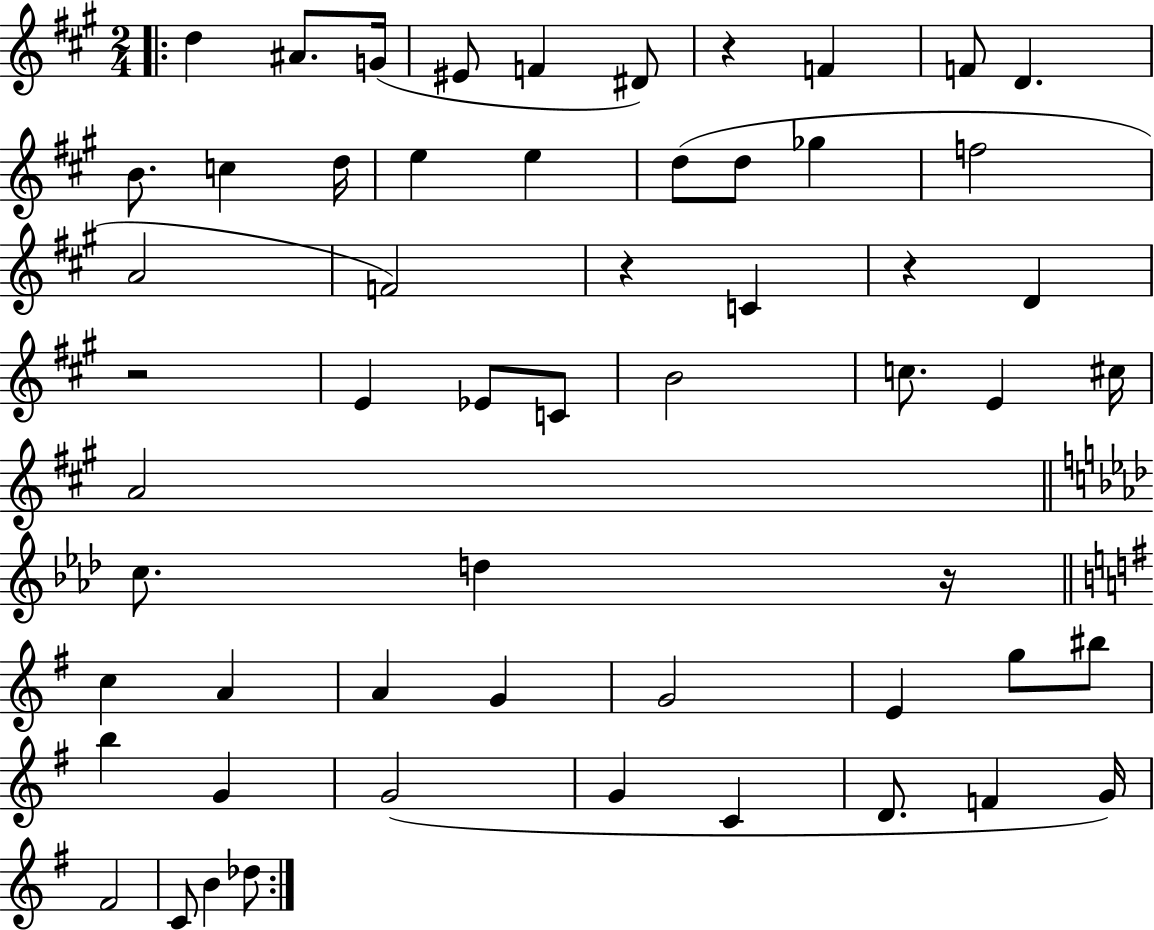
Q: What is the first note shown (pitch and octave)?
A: D5